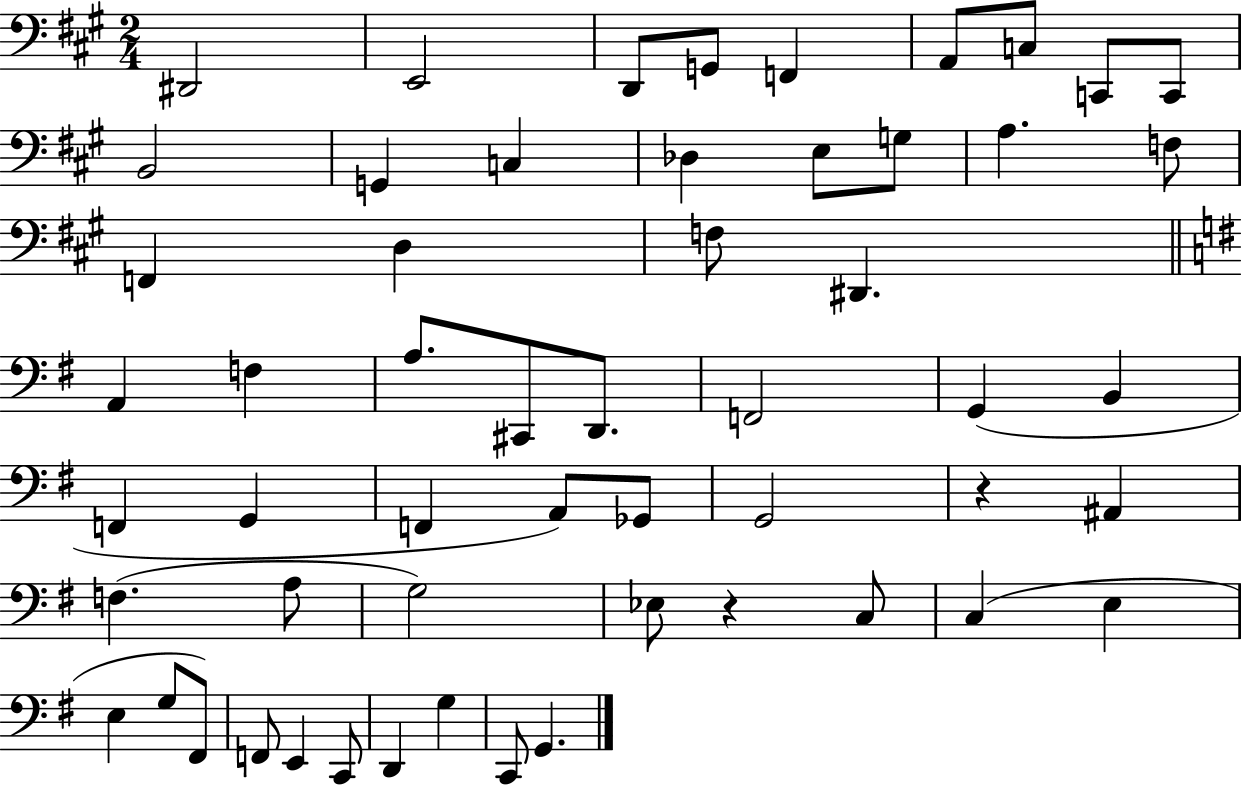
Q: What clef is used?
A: bass